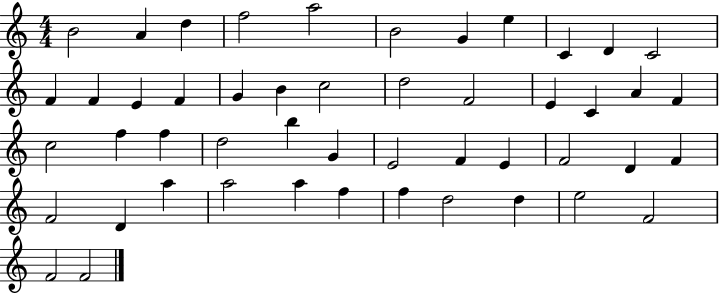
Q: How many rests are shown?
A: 0